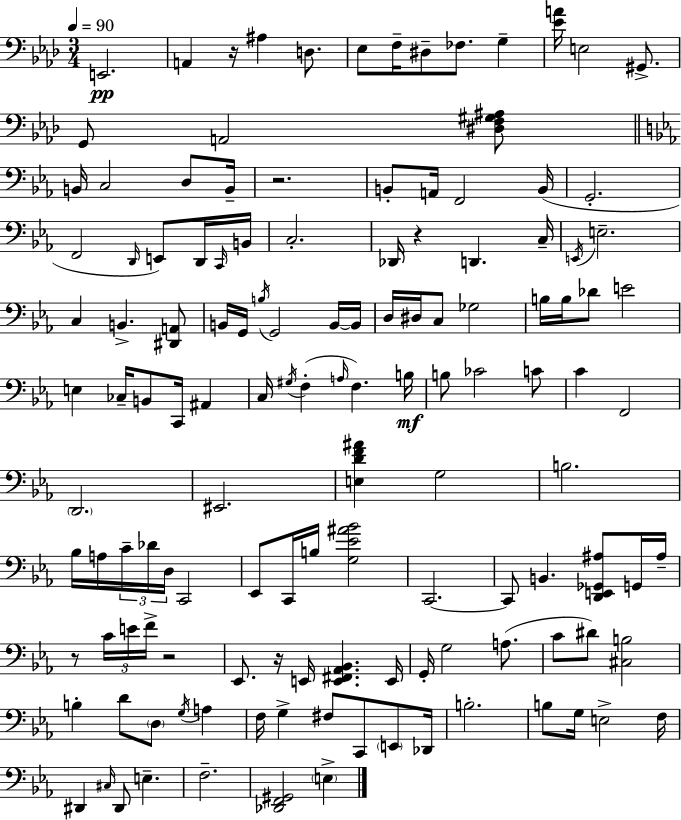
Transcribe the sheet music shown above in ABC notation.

X:1
T:
M:3/4
L:1/8
Q:1/4=90
K:Fm clef=bass
!pp!=E,,6 | =A,,2 z/2 ^A,2 =D,3/2 | E, !tenuto!F,/2 !tenuto!^D, _F,3/2 !tenuto!G,2 | [E=A]/2 =E,4 !accent!^G,,3/2 |
G,, =A,,4 [^D,F,^G,^A,] ||
K:Cm clef=bass
=B,,/2 C,4 D, !tenuto!=B,,/2 | z6 | .=B,, =A,,/2 F,,4 (=B,,/2 | .G,,6 |
F,,4 {D,,/2} =E,,) D,,/2 {C,,/2} =B,,/2 | .C,6 | _D,,/2 z2 =D,,3 !tenuto!C,/2 | {/=E,,/2} !tenuto!=E,6 |
C,2 !accent!=B,,3 [^D,,=A,,] | =B,,/2 G,,/2 {/=B,/2} G,,4 =B,,/2- =B,,/2 | D,/2 ^D,/2 C, _G,4 | =B,/2 =B,/2 _D =E4 |
=E,2 !tenuto!_C,/2 =B,, =C,,/2 ^A,,2 | C,/2 {/^G,/2} (.F,2 {=A,/2} F,3) !mf!=B,/2 | =B, _C4 =C | C2 F,,4 |
D,,6 | ^E,,6 | [=E,DF^A]2 G,4 | =B,6 |
B,/2 =A,/2 (3!tenuto!C/2 _D/2 =D,/2 C,,4 | E,, C,,/2 =B,/2 [G,E^A_B]4 | C,,6- | C,, =B,,3 [D,,=E,,_G,,^A,] =G,,/2 !tenuto!^A,/2 |
z (3C/2 =E/2 !accent!F/2 z4 | E,,3/2 z/2 =E,,/2 [=E,,^F,,A,,B,,]3 =E,,/2 | .G,,/2 G,4 (=A,3/2 | C ^D) [^C,=B,]4 |
.=B,2 D D, {/G,/2} =A,2 | F,/2 !accent!G,2 ^F, C,, =E,, _D,,/2 | .=B,6 | =B, G,/2 !accent!=E,4 F,/2 |
^D,,2 {^C,/2} ^D,, !tenuto!=E,3 | !tenuto!F,6 | [_D,,F,,^G,,]4 !accent!=E,2 |]